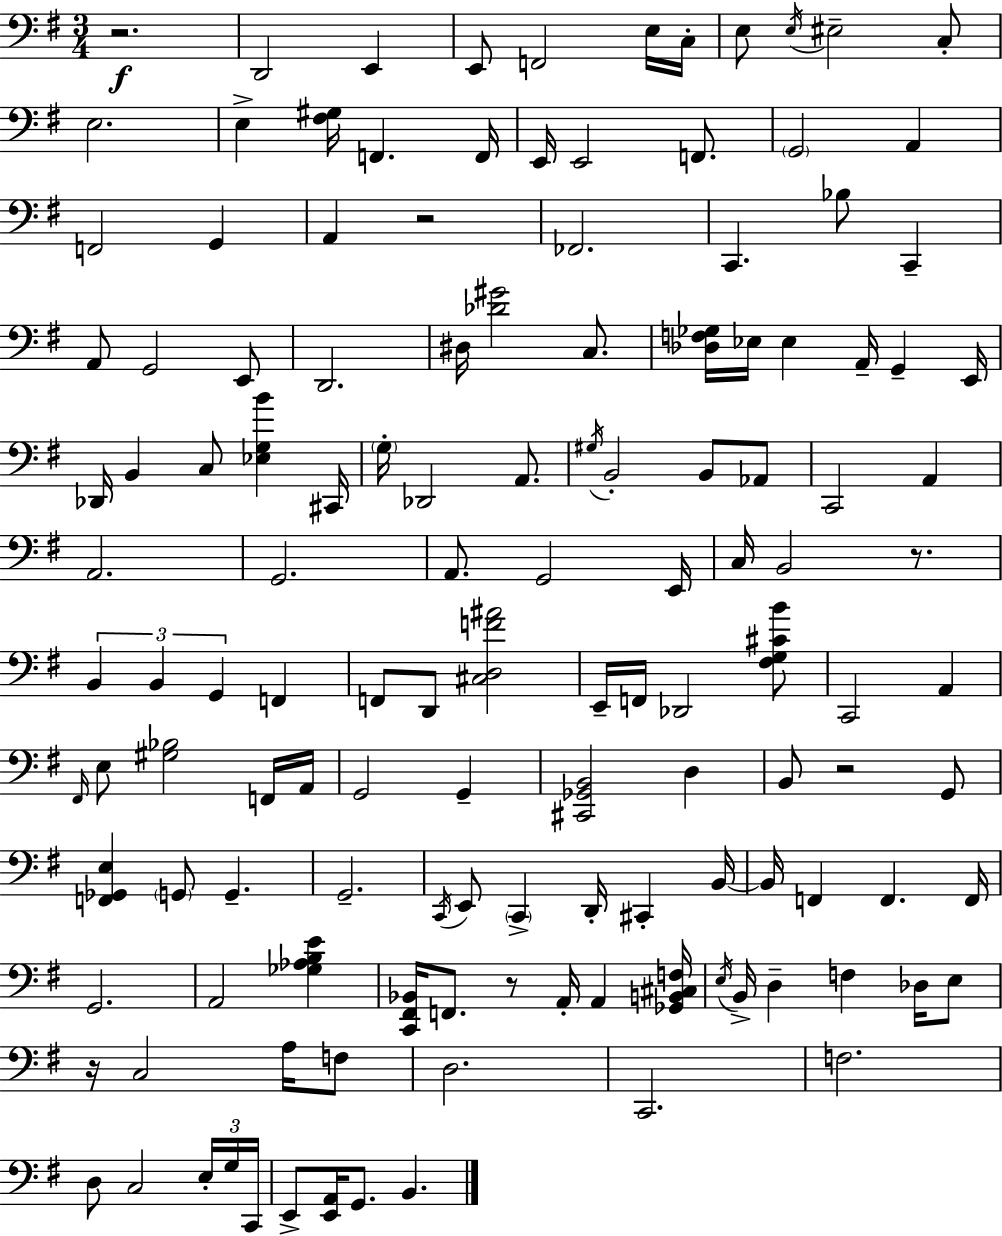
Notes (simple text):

R/h. D2/h E2/q E2/e F2/h E3/s C3/s E3/e {E3/s} E#3/h C3/e E3/h. E3/q [F#3,G#3]/s F2/q. F2/s E2/s E2/h F2/e. G2/h A2/q F2/h G2/q A2/q R/h Fb2/h. C2/q. Bb3/e C2/q A2/e G2/h E2/e D2/h. D#3/s [Db4,G#4]/h C3/e. [Db3,F3,Gb3]/s Eb3/s Eb3/q A2/s G2/q E2/s Db2/s B2/q C3/e [Eb3,G3,B4]/q C#2/s G3/s Db2/h A2/e. {G#3/s} B2/h B2/e Ab2/e C2/h A2/q A2/h. G2/h. A2/e. G2/h E2/s C3/s B2/h R/e. 3(B2/q B2/q G2/q) F2/q F2/e D2/e [C#3,D3,F4,A#4]/h E2/s F2/s Db2/h [F#3,G3,C#4,B4]/e C2/h A2/q {F#2/s} E3/e [G#3,Bb3]/h F2/s A2/s G2/h G2/q [C#2,Gb2,B2]/h D3/q B2/e R/h G2/e [F2,Gb2,E3]/q G2/e G2/q. G2/h. {C2/s} E2/e C2/q D2/s C#2/q B2/s B2/s F2/q F2/q. F2/s G2/h. A2/h [Gb3,Ab3,B3,E4]/q [C2,F#2,Bb2]/s F2/e. R/e A2/s A2/q [Gb2,B2,C#3,F3]/s {E3/s} B2/s D3/q F3/q Db3/s E3/e R/s C3/h A3/s F3/e D3/h. C2/h. F3/h. D3/e C3/h 3(E3/s G3/s C2/s) E2/e [E2,A2]/s G2/e. B2/q.